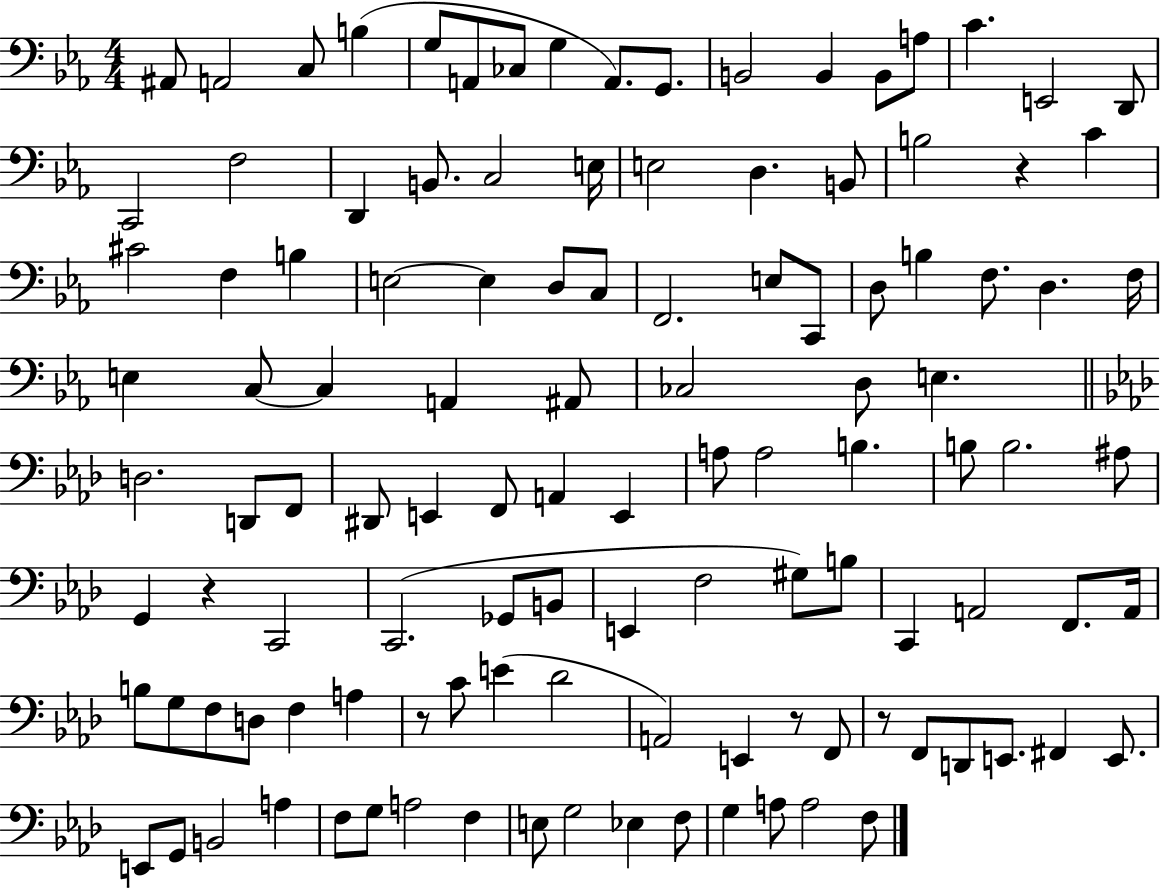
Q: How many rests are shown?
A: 5